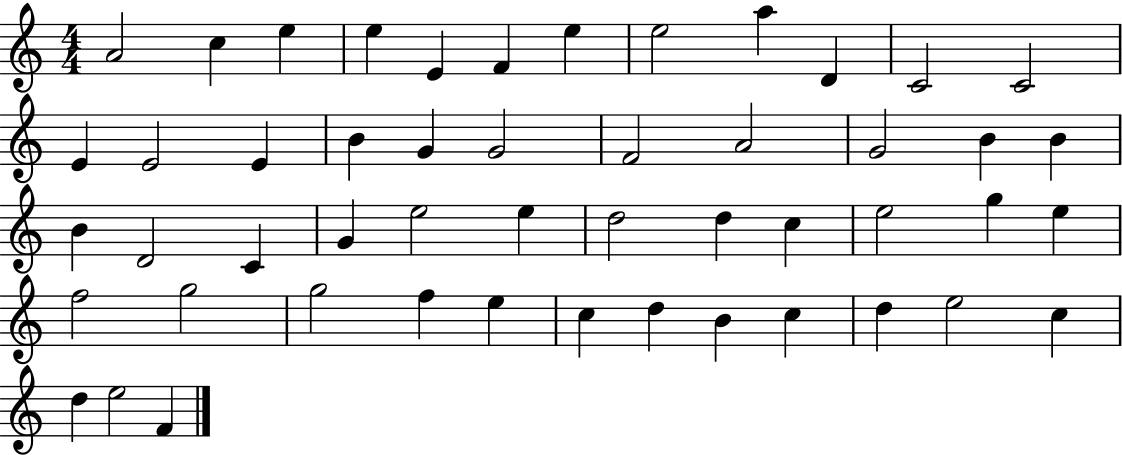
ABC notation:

X:1
T:
M:4/4
L:1/8
K:C
A4 c2 e2 | e2 E2 F2 e2 | e4 a2 D2 | C4 C4 |
E2 E4 E2 | B2 G2 G4 | F4 A4 | G4 B2 B2 |
B2 D4 C2 | G2 e4 e2 | d4 d2 c2 | e4 g2 e2 |
f4 g4 | g4 f2 e2 | c2 d2 B2 c2 | d2 e4 c2 |
d2 e4 F2 |]